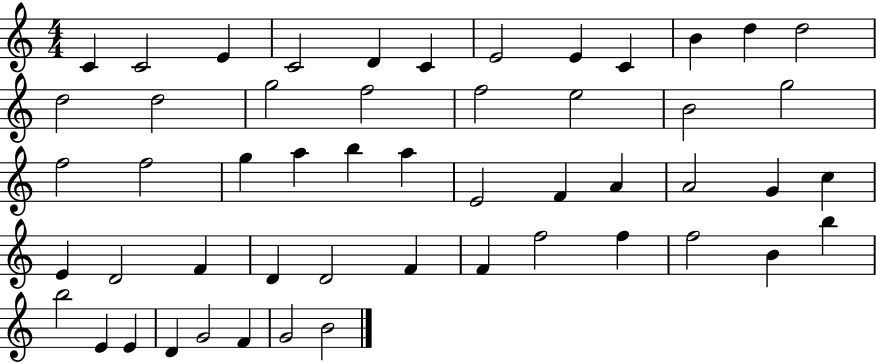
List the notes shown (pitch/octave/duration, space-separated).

C4/q C4/h E4/q C4/h D4/q C4/q E4/h E4/q C4/q B4/q D5/q D5/h D5/h D5/h G5/h F5/h F5/h E5/h B4/h G5/h F5/h F5/h G5/q A5/q B5/q A5/q E4/h F4/q A4/q A4/h G4/q C5/q E4/q D4/h F4/q D4/q D4/h F4/q F4/q F5/h F5/q F5/h B4/q B5/q B5/h E4/q E4/q D4/q G4/h F4/q G4/h B4/h